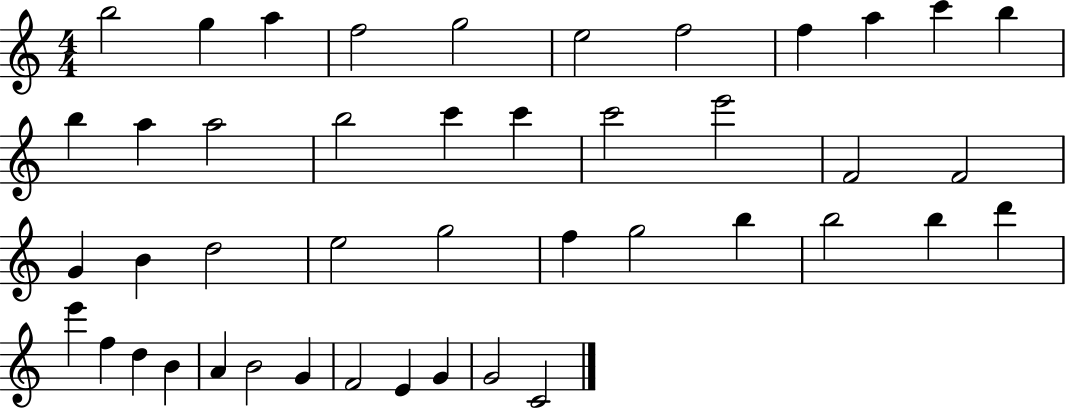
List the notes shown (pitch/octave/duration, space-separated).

B5/h G5/q A5/q F5/h G5/h E5/h F5/h F5/q A5/q C6/q B5/q B5/q A5/q A5/h B5/h C6/q C6/q C6/h E6/h F4/h F4/h G4/q B4/q D5/h E5/h G5/h F5/q G5/h B5/q B5/h B5/q D6/q E6/q F5/q D5/q B4/q A4/q B4/h G4/q F4/h E4/q G4/q G4/h C4/h